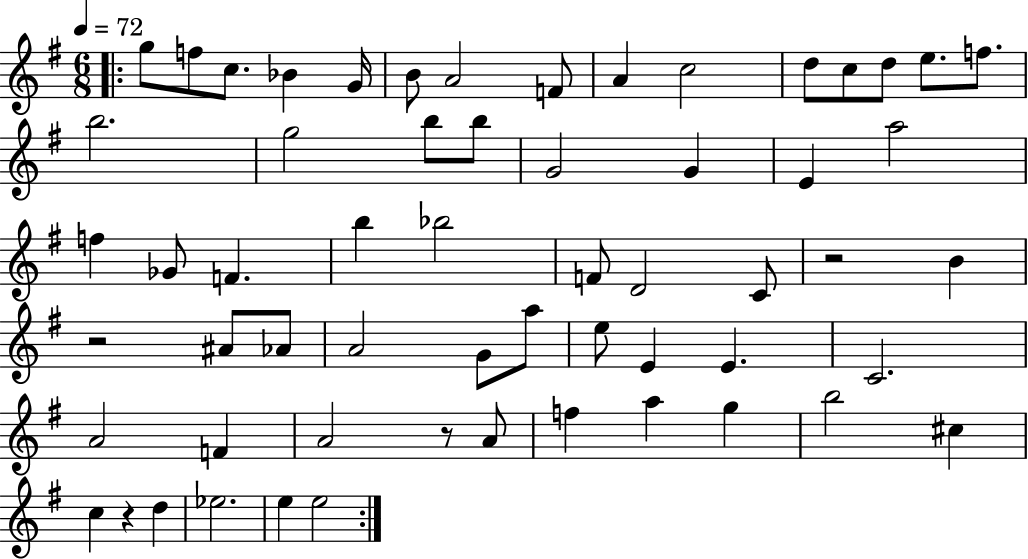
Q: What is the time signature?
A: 6/8